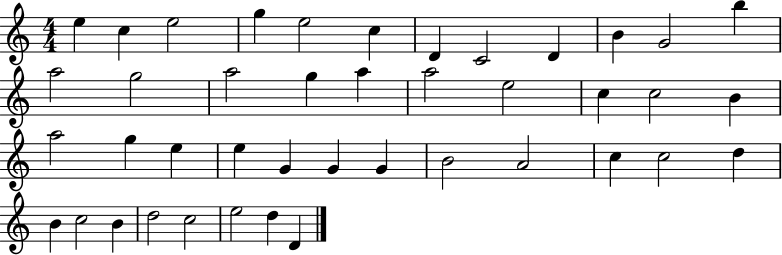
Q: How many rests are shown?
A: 0